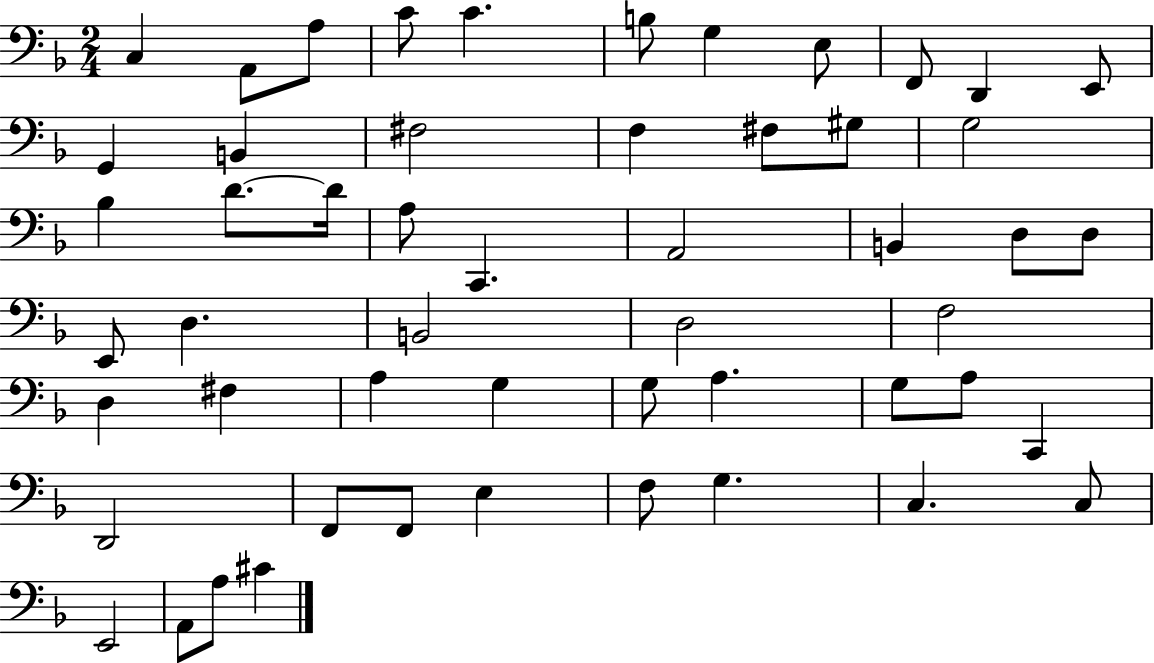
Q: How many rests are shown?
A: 0